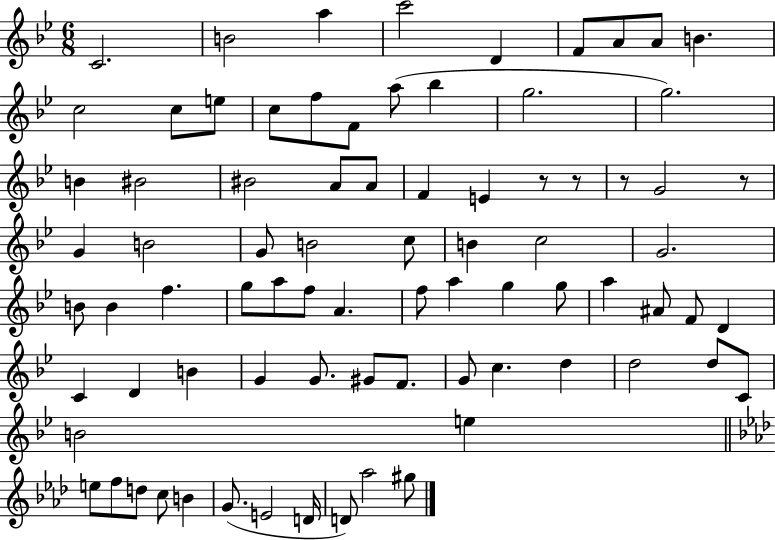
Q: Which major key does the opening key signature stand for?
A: Bb major